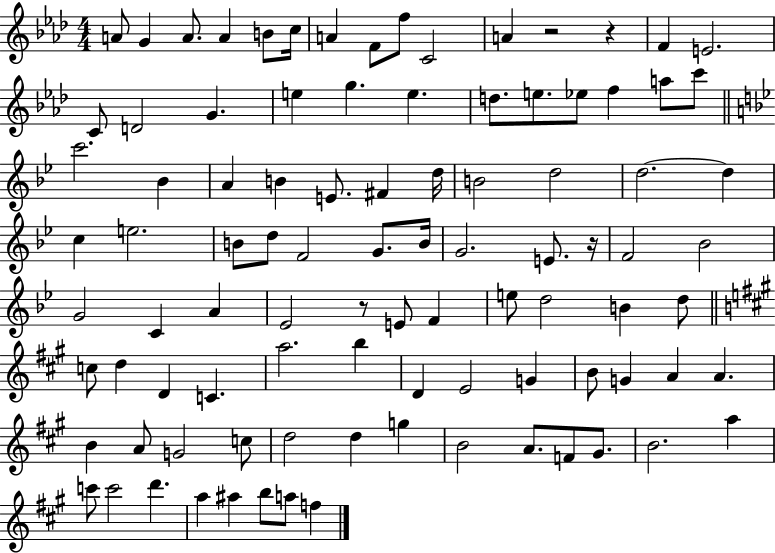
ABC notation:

X:1
T:
M:4/4
L:1/8
K:Ab
=A G2 =A3/2 =A2 =B c/2 | =A2 F f C4 | =A2 z4 z2 | F2 =E6 |
C =D4 G3 | =e2 g3 =e3 | =d3/2 =e3/2 _e f2 =a c' ||
K:Gm
c'6 B2 | A2 =B2 =E3/2 ^F2 d/2 | =B4 d4 | d6- d2 |
c2 =e6 | =B d F4 G3/2 =B/2 | G6 =E3/2 z/2 | F4 B4 |
G4 C2 A2 | E4 z =E F2 | =e d4 =B2 d ||
K:A
=c d2 D2 =C3 | a6 b2 | D2 E4 =G2 | B =G2 A2 A3 |
B2 A =G4 =c | d4 d2 =g2 | B4 A3/2 =F G3/2 | B6 a2 |
=c' =c'4 d'3 | a2 ^a2 b =a =f2 |]